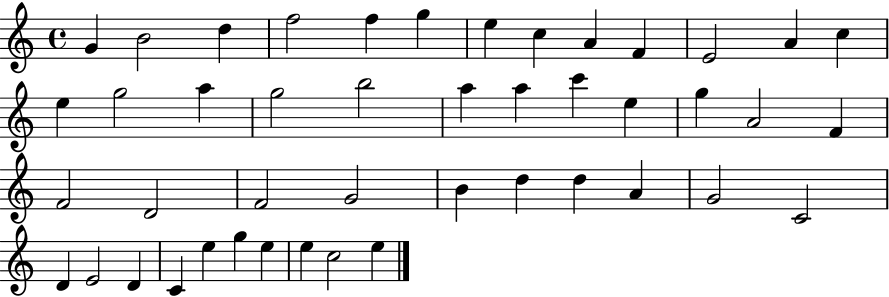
{
  \clef treble
  \time 4/4
  \defaultTimeSignature
  \key c \major
  g'4 b'2 d''4 | f''2 f''4 g''4 | e''4 c''4 a'4 f'4 | e'2 a'4 c''4 | \break e''4 g''2 a''4 | g''2 b''2 | a''4 a''4 c'''4 e''4 | g''4 a'2 f'4 | \break f'2 d'2 | f'2 g'2 | b'4 d''4 d''4 a'4 | g'2 c'2 | \break d'4 e'2 d'4 | c'4 e''4 g''4 e''4 | e''4 c''2 e''4 | \bar "|."
}